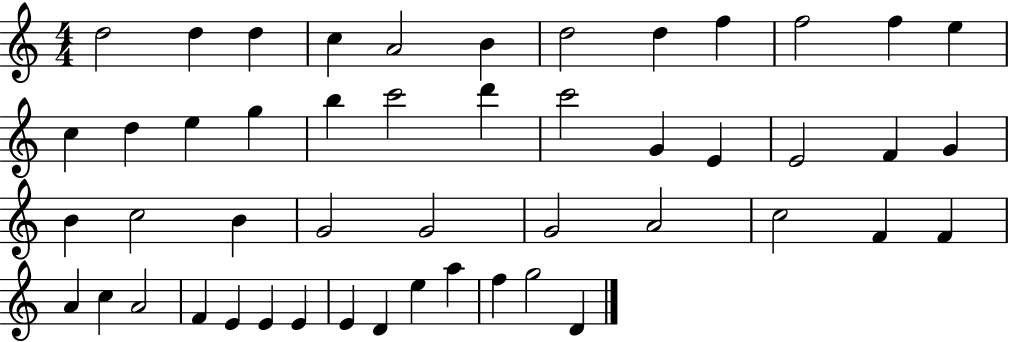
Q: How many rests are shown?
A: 0